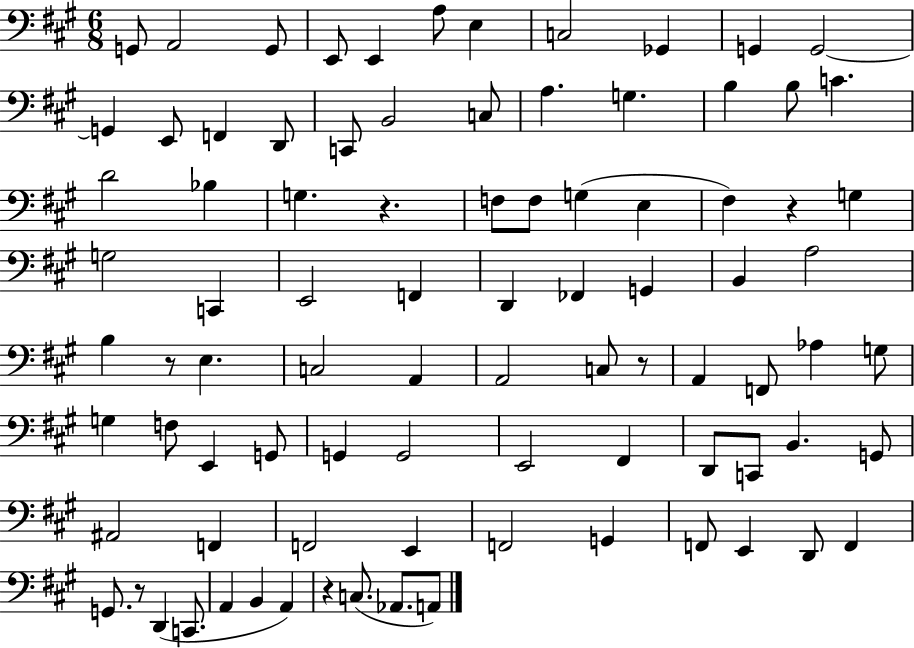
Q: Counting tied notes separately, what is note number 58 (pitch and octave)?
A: E2